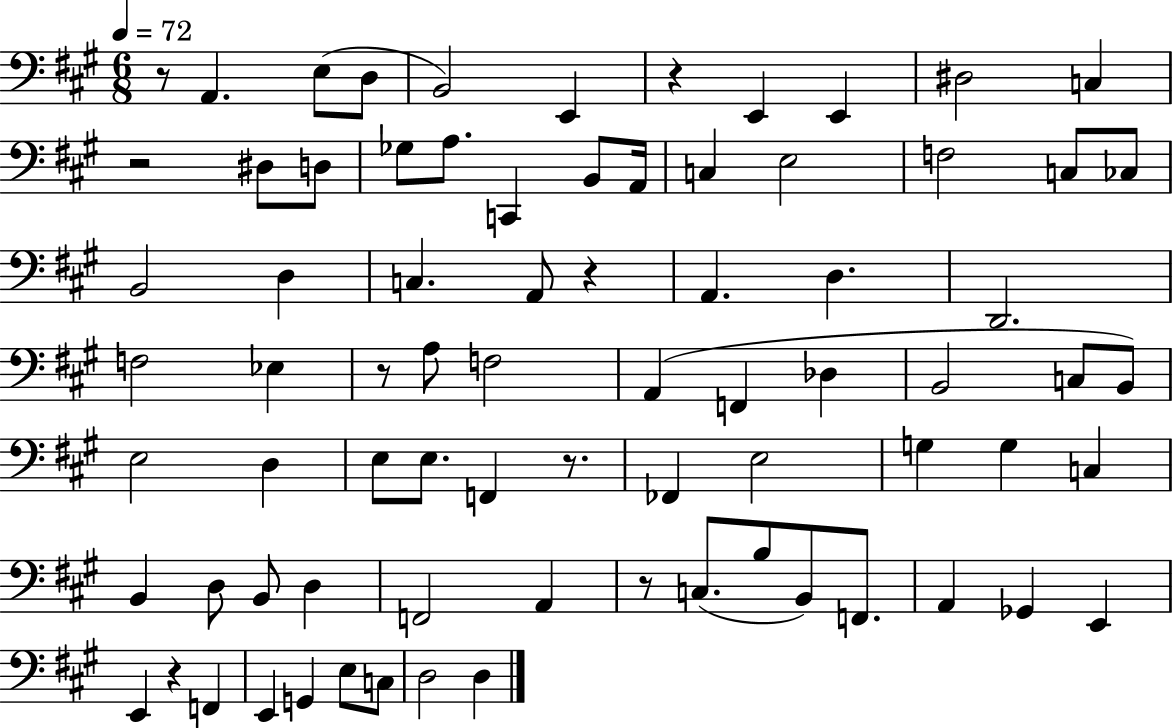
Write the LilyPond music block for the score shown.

{
  \clef bass
  \numericTimeSignature
  \time 6/8
  \key a \major
  \tempo 4 = 72
  r8 a,4. e8( d8 | b,2) e,4 | r4 e,4 e,4 | dis2 c4 | \break r2 dis8 d8 | ges8 a8. c,4 b,8 a,16 | c4 e2 | f2 c8 ces8 | \break b,2 d4 | c4. a,8 r4 | a,4. d4. | d,2. | \break f2 ees4 | r8 a8 f2 | a,4( f,4 des4 | b,2 c8 b,8) | \break e2 d4 | e8 e8. f,4 r8. | fes,4 e2 | g4 g4 c4 | \break b,4 d8 b,8 d4 | f,2 a,4 | r8 c8.( b8 b,8) f,8. | a,4 ges,4 e,4 | \break e,4 r4 f,4 | e,4 g,4 e8 c8 | d2 d4 | \bar "|."
}